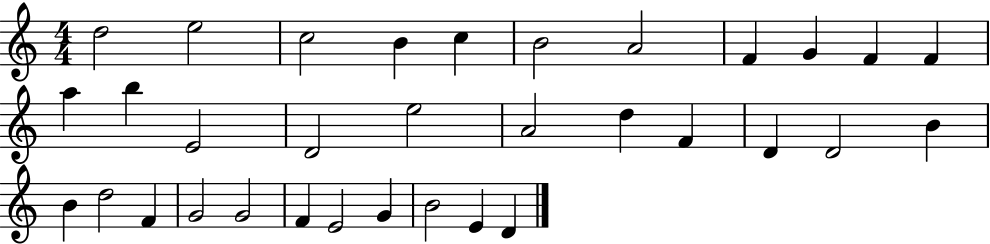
X:1
T:
M:4/4
L:1/8
K:C
d4 e4 | c4 B2 c2 | B4 A4 | F2 G2 F2 F2 |
a2 b2 E4 | D4 e4 | A4 d2 F2 | D2 D4 B2 |
B2 d4 F2 | G4 G4 | F2 E4 G2 | B4 E2 D2 |]